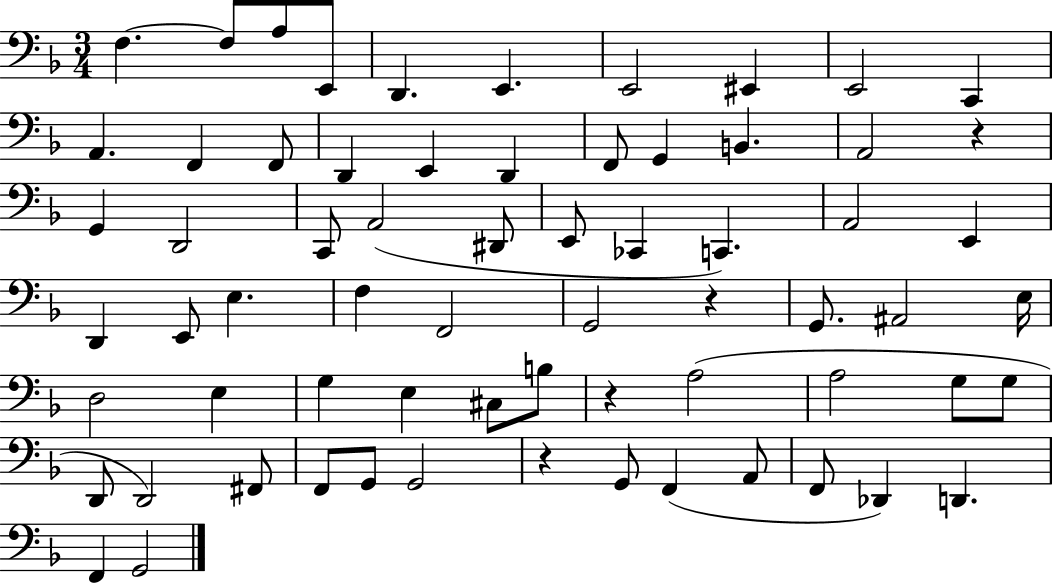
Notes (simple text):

F3/q. F3/e A3/e E2/e D2/q. E2/q. E2/h E#2/q E2/h C2/q A2/q. F2/q F2/e D2/q E2/q D2/q F2/e G2/q B2/q. A2/h R/q G2/q D2/h C2/e A2/h D#2/e E2/e Cb2/q C2/q. A2/h E2/q D2/q E2/e E3/q. F3/q F2/h G2/h R/q G2/e. A#2/h E3/s D3/h E3/q G3/q E3/q C#3/e B3/e R/q A3/h A3/h G3/e G3/e D2/e D2/h F#2/e F2/e G2/e G2/h R/q G2/e F2/q A2/e F2/e Db2/q D2/q. F2/q G2/h